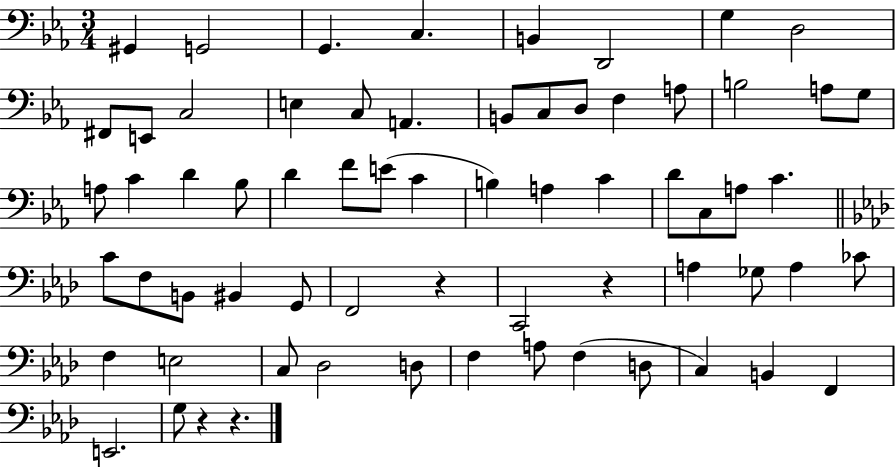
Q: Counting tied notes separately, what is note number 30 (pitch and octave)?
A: C4